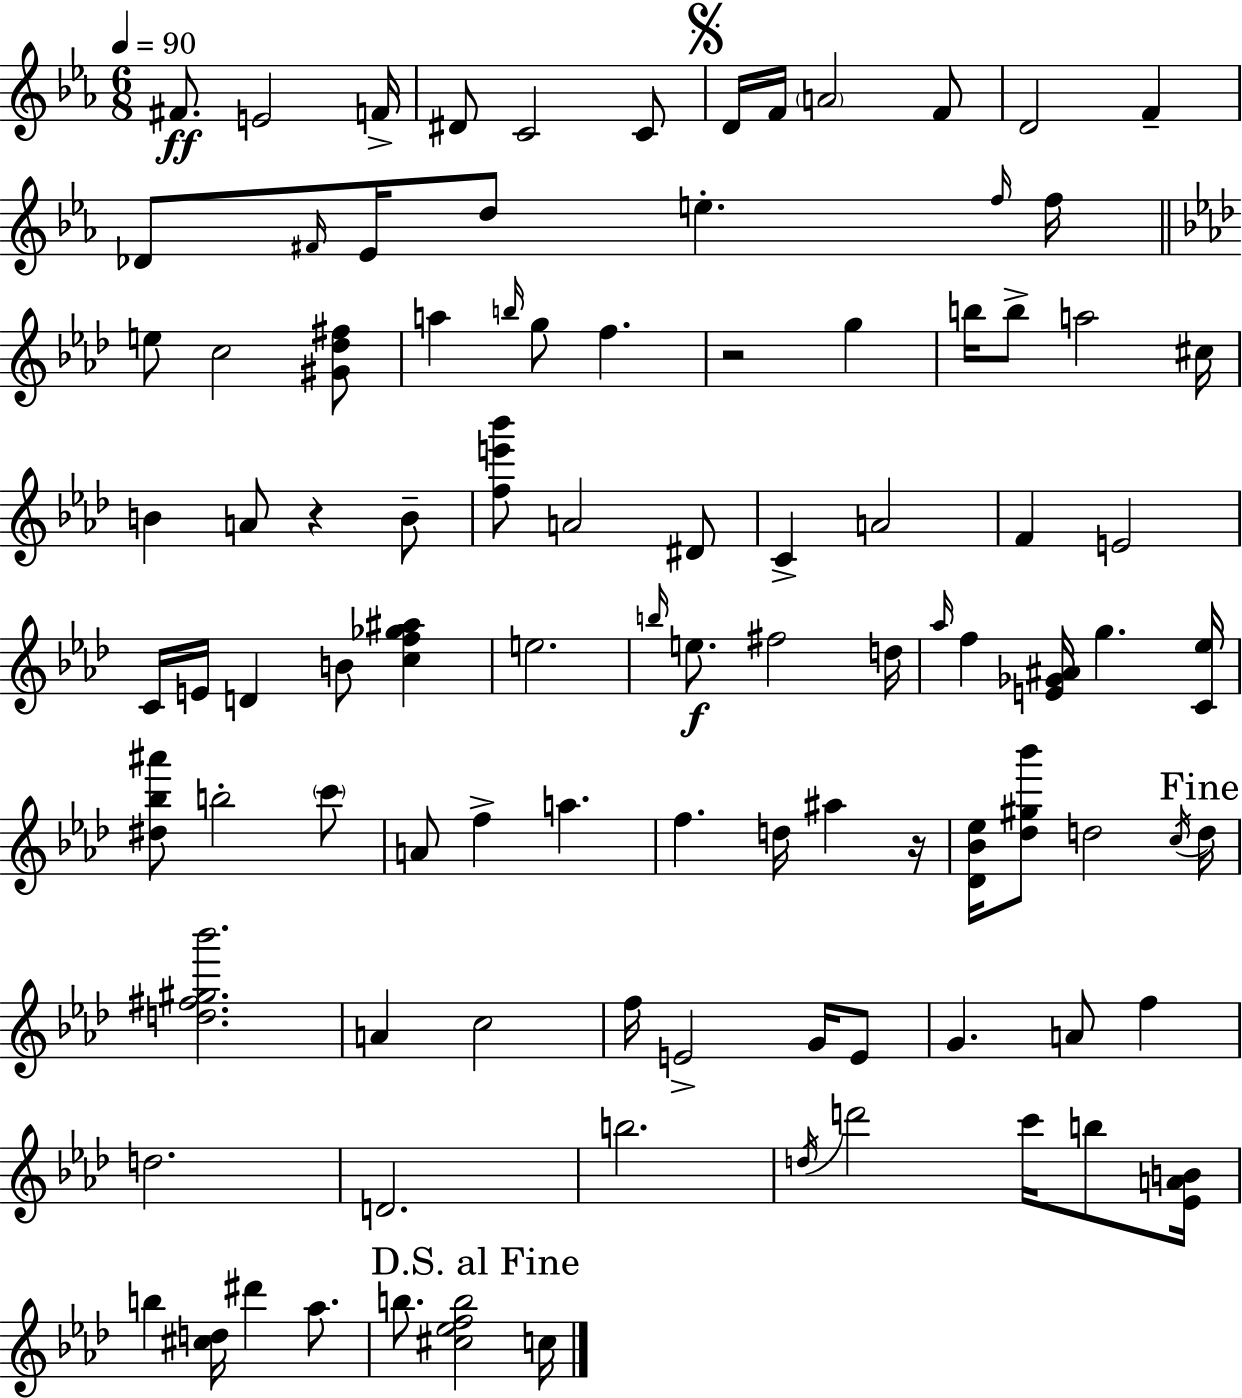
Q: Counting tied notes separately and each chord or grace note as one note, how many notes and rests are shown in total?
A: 98